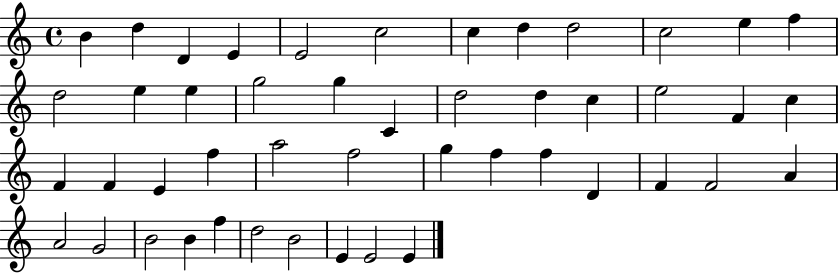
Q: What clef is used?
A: treble